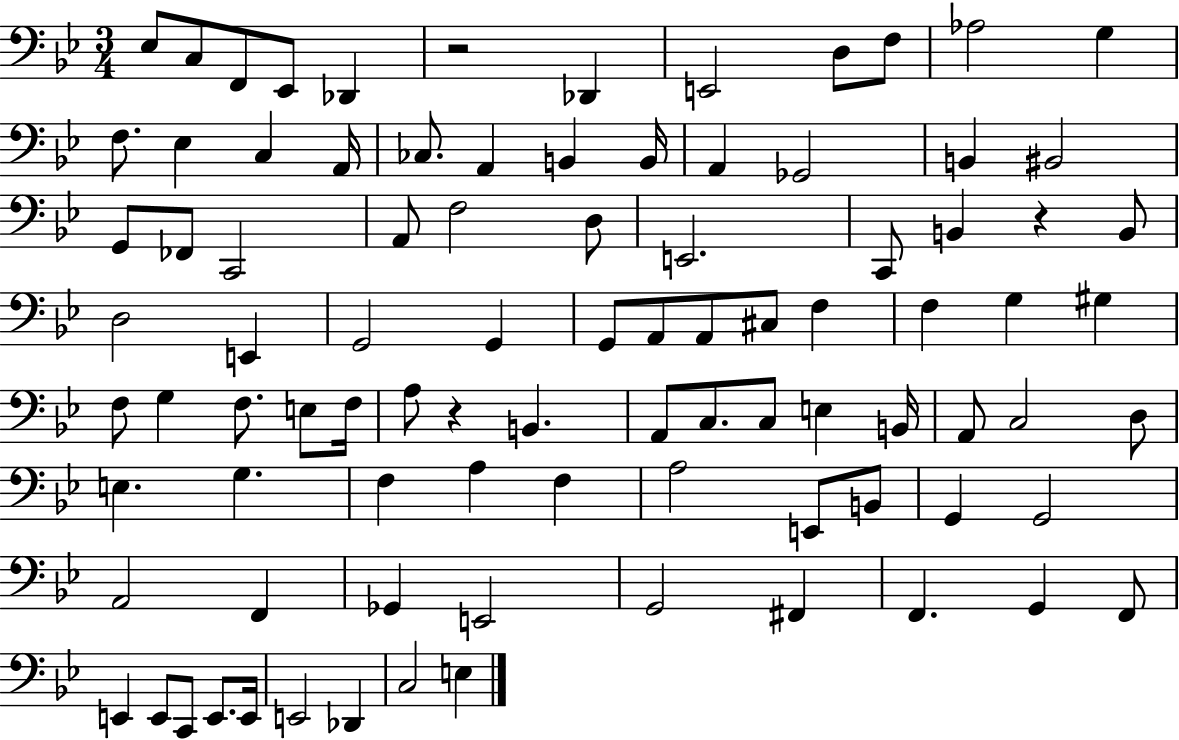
X:1
T:
M:3/4
L:1/8
K:Bb clef=bass
E, C, F,, E,, _D,,2 | z4 _D,,2 | =E,,4 D, F, | _A,4 G,2 |
F,3/2 E,2 C,2 A,,/2 | _C,3/2 A,,2 =B,,2 =B,,/2 | A,,2 _G,,4 | =B,,2 ^B,,4 |
G,, _F,, C,,4 | A,, F,4 D, | =E,,6 | C,, =B,,2 z2 =B,, |
D,4 =E,,2 | G,,4 G,,2 | G,, A,, A,, ^C, F,2 | F,2 G,2 ^G,2 |
F, G,2 F,3/2 =E, F,/2 | A, z2 =B,,3 | A,, C,3/2 C, =E,2 =B,,/2 | A,, C,4 D, |
=E,3 G,3 | F,2 A,2 F,2 | A,4 =E,, =B,, | G,,2 G,,4 |
A,,4 F,,2 | _G,,2 =E,,4 | G,,4 ^F,,2 | F,,3 G,,2 F,, |
=E,,2 =E,, C,, =E,,3/2 =E,,/2 | =E,,4 _D,,2 | C,4 =E,2 |]